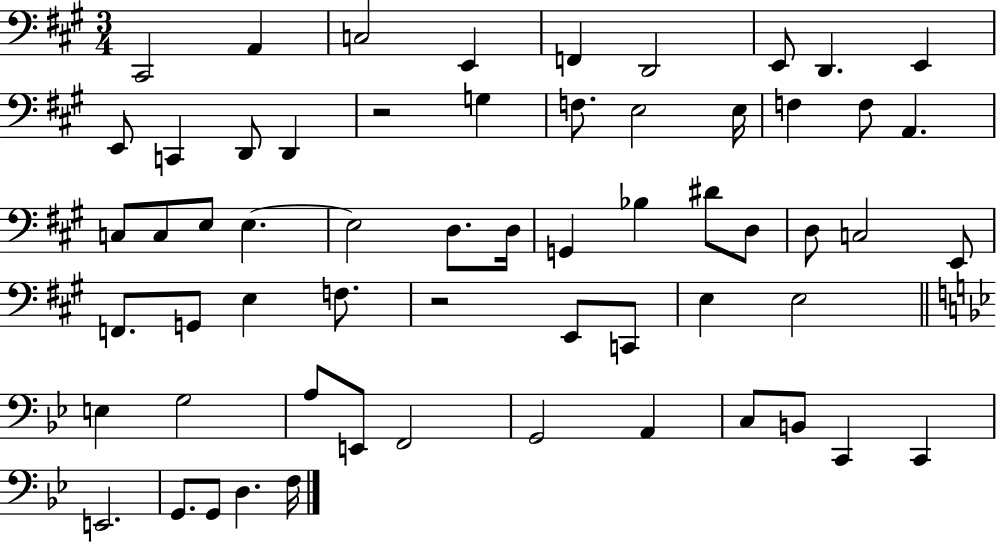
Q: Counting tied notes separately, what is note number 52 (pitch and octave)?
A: C2